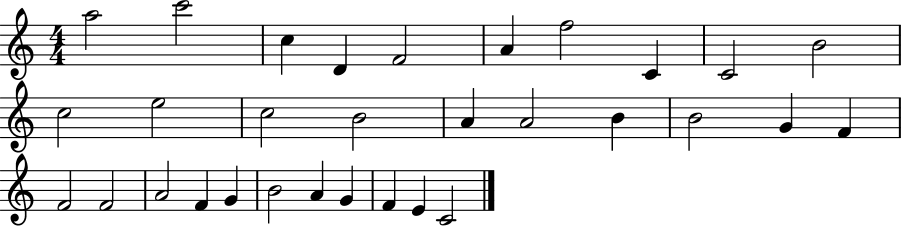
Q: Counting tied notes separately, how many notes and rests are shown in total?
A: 31